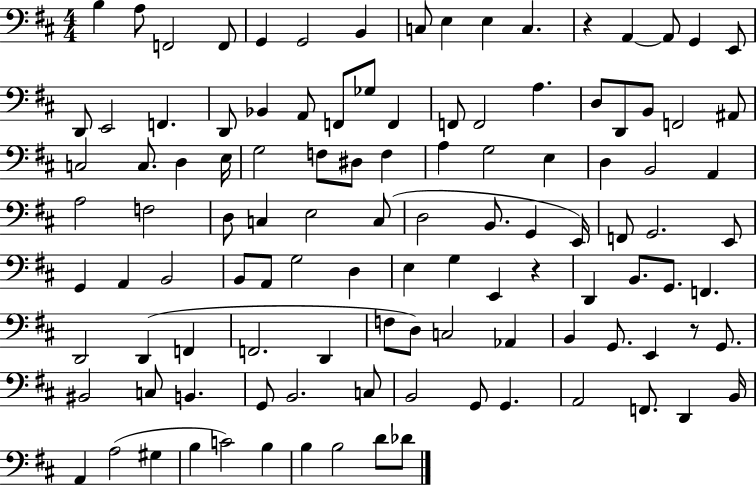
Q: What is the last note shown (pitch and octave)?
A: Db4